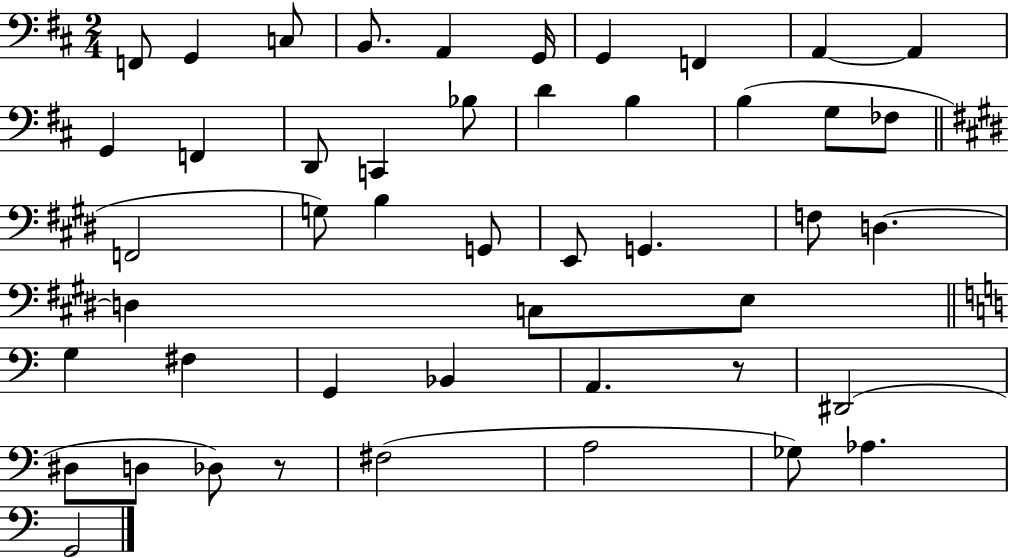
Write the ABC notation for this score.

X:1
T:
M:2/4
L:1/8
K:D clef=bass
=F,, G,,2 =C, | B,,3/2 A,,2 G,,/2 | G,,2 =F,,2 | A,,2- A,,2 |
G,,2 =F,,2 | D,, =C,,2 _B, | D2 B,2 | (B,2 G, _F, ||
K:E clef=bass
=F,,4 | =G,) B,2 =G,, | E,, =G,,3 | =F, =D,3- |
=D,2 =C, E, ||
K:C clef=bass
G,2 ^F,2 | G,,2 _B,,2 | A,,3 z | (^D,,4 |
^D, =D, _D,) z | (^F,4 | A,4 | _G,) _A,3 |
G,,4 |]